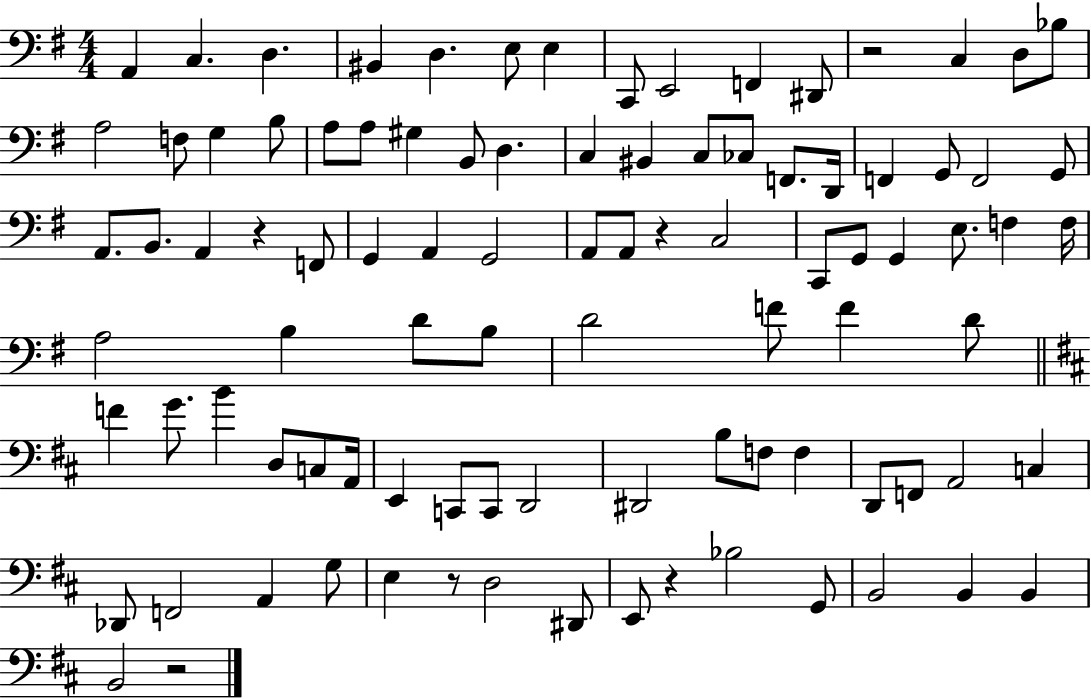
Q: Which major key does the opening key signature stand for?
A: G major